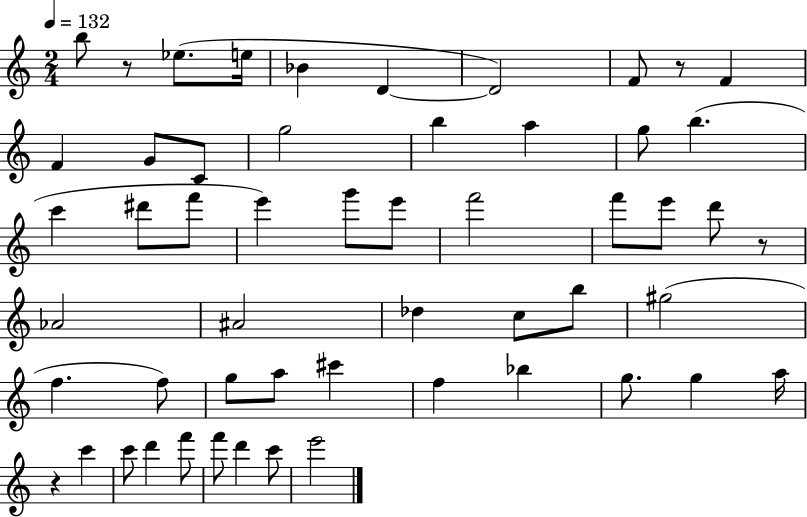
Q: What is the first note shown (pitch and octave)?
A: B5